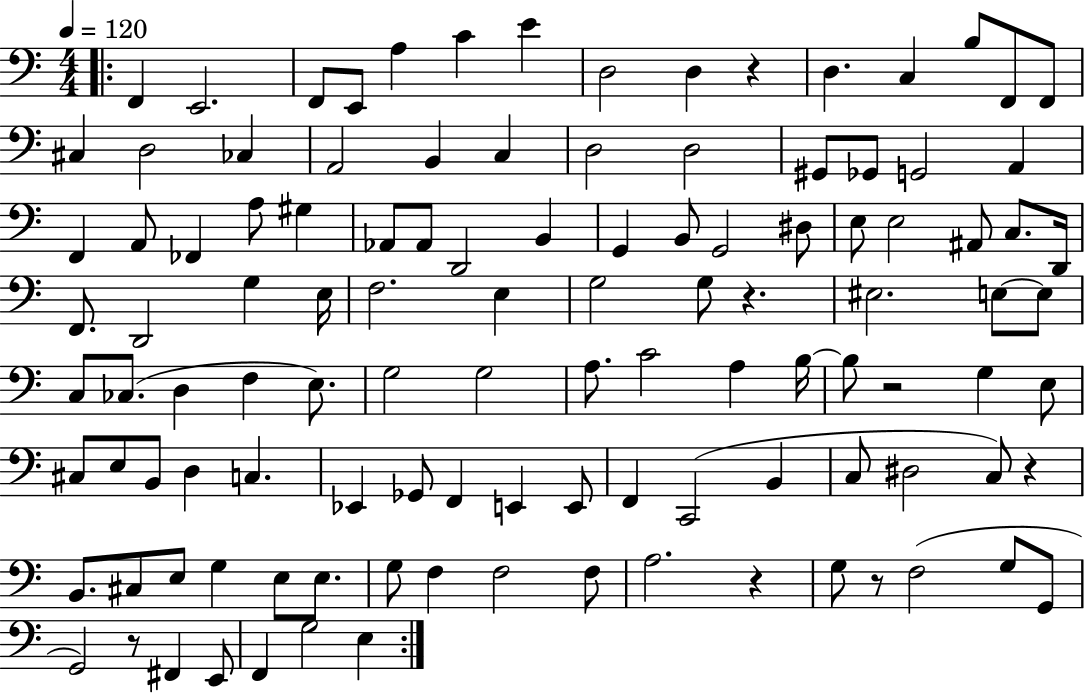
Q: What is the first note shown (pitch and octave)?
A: F2